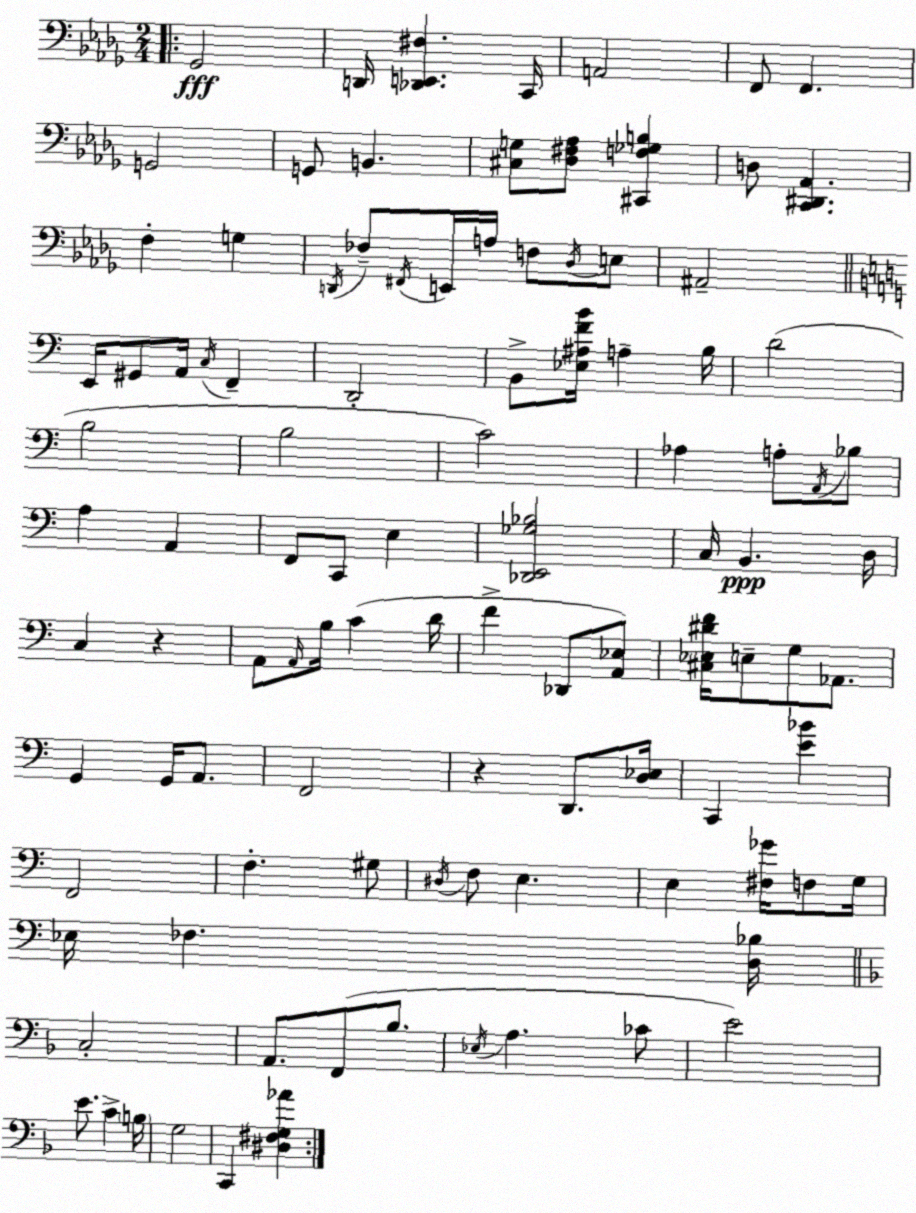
X:1
T:
M:2/4
L:1/8
K:Bbm clef=bass
|: !fff!G,,4 | =D,,/2 [_D,,=E,,^F,]3 C,,/2 | =A,,4 | F,, F,,3 |
=G,,4 | =G,, =B,,3 | [^C,=G,] [D,^F,A,] [^C,,=F,_G,=B,]2 | =D, [C,,^D,,A,,]3 |
.F,2 =G,2 | {/=D,,/2} !tenuto!_F, {/^F,,/2} =E,,/2 =A,/2 =F, {/_D,/2} =E, | !tenuto!^A,,4 ||
K:C clef=bass
E,,/2 ^G,, A,,/2 {/C,/2} !tenuto!F,,2 | .D,,4 | !accent!B,, [_E,^A,FB]/2 !tenuto!=A,2 B,/2 | (D4 |
B,4 | B,4 | C4) | _A,2 .=A, {/=A,,/2} _B, |
A,2 A,,2 | F,, C,, E,2 | [_D,,E,,_G,_B,]4 | C,/2 !ppp!B,,3 D,/2 |
C,2 z2 | A,, {A,,/2} B,/2 (C2 D/2 | !accent!F2 _D,, [A,,_E,]) | [^C,_E,^DF]/2 !tenuto!=E, G, _A,,3/2 |
G,,2 G,,/2 A,,3/2 | F,,4 | z2 D,,3/2 [D,_E,]/2 | C,,2 [E_B]2 |
F,,4 | .F,3 ^G, | {/^D,/2} F, E,3 | E,2 [^F,_G]/2 =F, =G,/2 |
_E,/2 _F,3 [D,_B,]/2 ||
K:F clef=bass
.C,4 | A,,3/2 (F,, B,3/2 | {/_E,/2} A,3 _C | E4) |
E3/2 !accent!C2 =B,/2 | G,4 | C,,2 [^D,^F,G,_A]2 :|